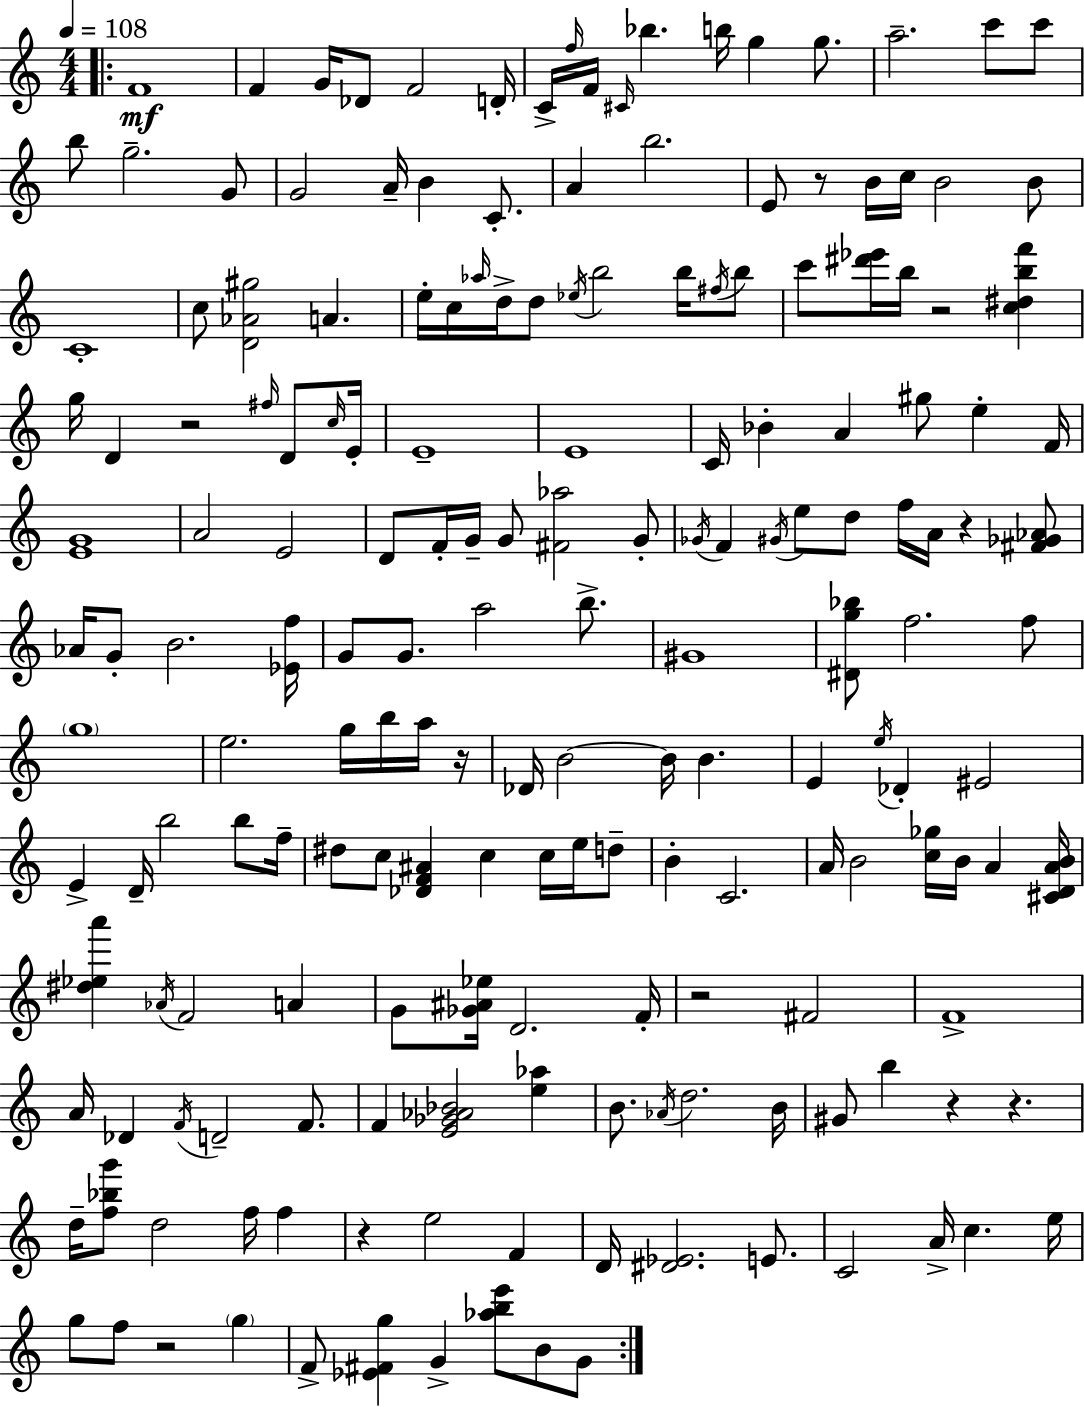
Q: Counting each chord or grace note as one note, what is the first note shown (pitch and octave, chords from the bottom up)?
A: F4